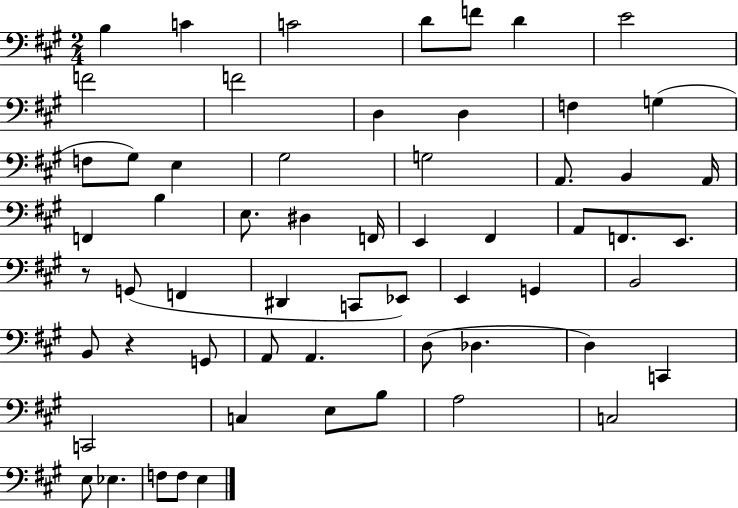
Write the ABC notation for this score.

X:1
T:
M:2/4
L:1/8
K:A clef=bass
B,2 =C2 | =C4 | D =F D2 | E4 |
=F4 | =F4 | D,2 D,2 | =F,2 (=G,2 |
=F, G,) E,2 | G,4 | =G,4 | A,,3/2 B,,2 A,,/2 |
=F,,2 B,2 | E,3/2 ^D,2 =F,,/2 | E,,2 F,,2 | A,, =F,,3/2 E,,3/2 |
z (=G,, =F,,2 | ^D,,2 =C,, _E,,) | E,,2 =G,,2 | B,,4 |
B,, z2 =G,, | A,, A,,3 | (D, _D,3 | D,2) =C,,2 |
=C,,4 | =C,2 E, B, | A,4 | =C,4 |
E, _E,3 | =F, =F, E,2 |]